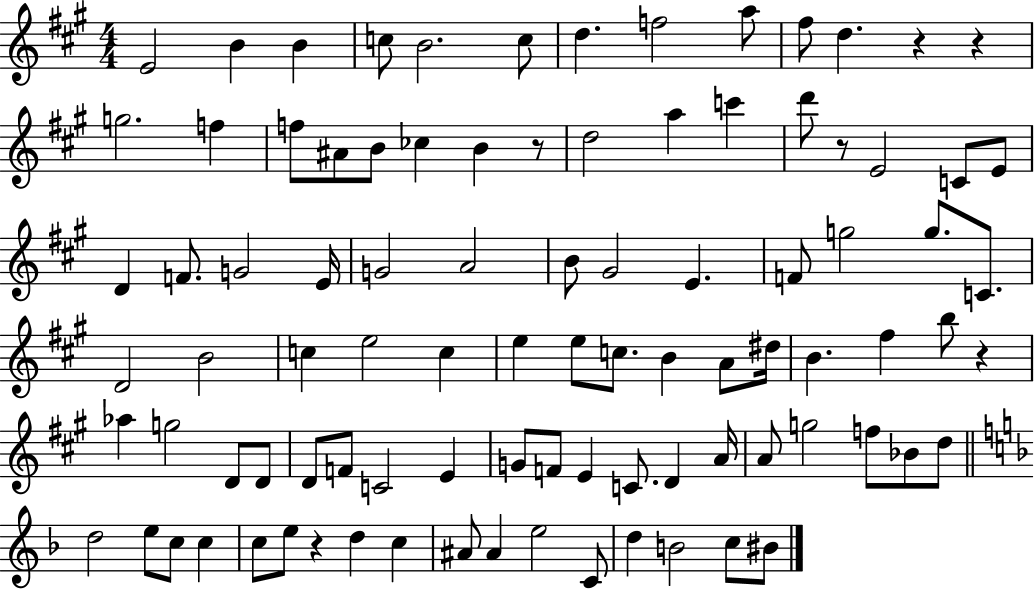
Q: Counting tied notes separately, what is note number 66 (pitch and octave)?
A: A4